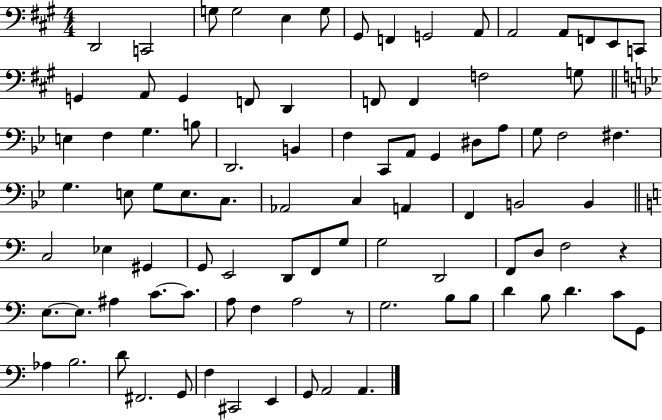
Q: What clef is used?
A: bass